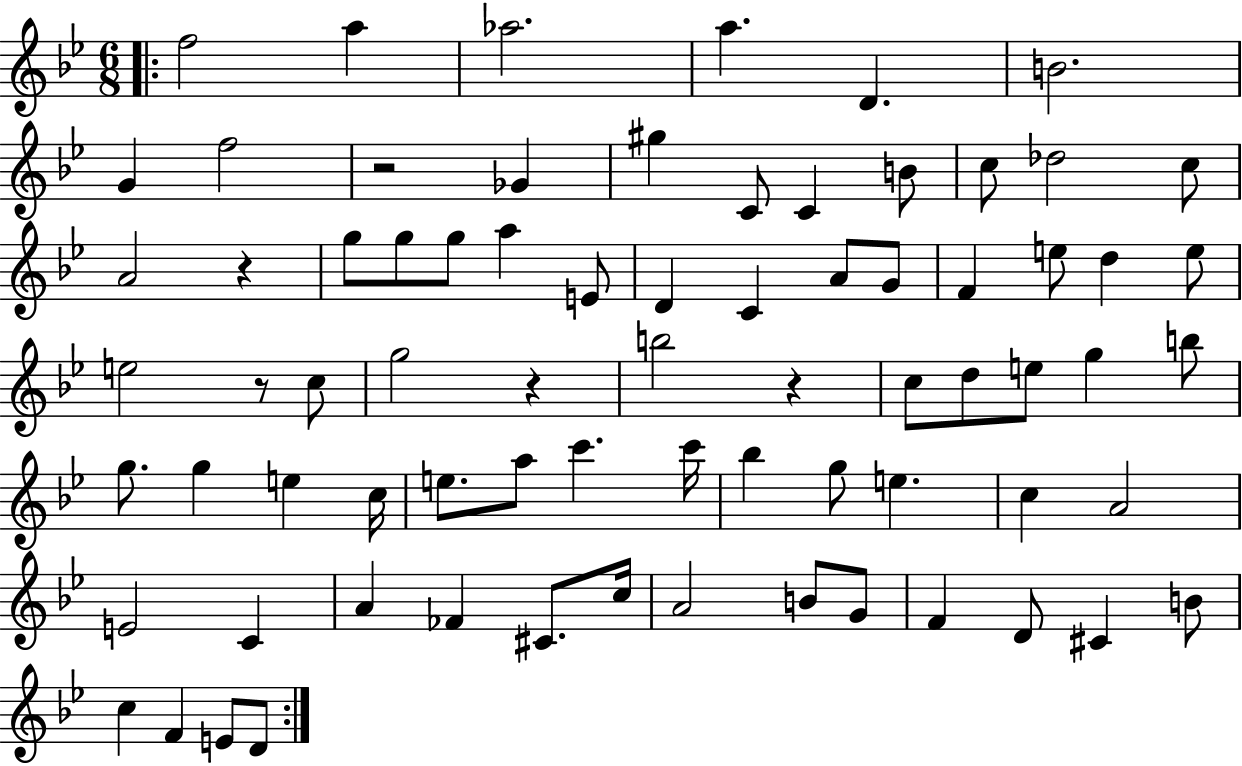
X:1
T:
M:6/8
L:1/8
K:Bb
|: f4 a2 | _a6 | a3 D3 | =B6 |
G2 f4 | z4 _G2 | ^g2 C C2 =B | c _d4 c |
A4 z2 | g g g a2 =E | D2 C2 A G | F2 =e d2 =e |
=e4 z c | g4 z2 | =b4 z2 | c d =e g2 =b |
g3/2 g2 =e2 c/2 | =e3/2 a c'3 c'/2 | b2 g =e3 | c2 A4 |
=E4 C2 | A2 _F2 ^C3/2 =c/2 | A4 =B G | F2 D ^C2 =B |
c2 F2 =E D :|